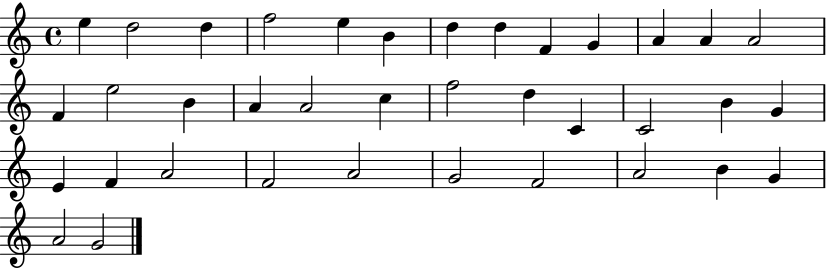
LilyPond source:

{
  \clef treble
  \time 4/4
  \defaultTimeSignature
  \key c \major
  e''4 d''2 d''4 | f''2 e''4 b'4 | d''4 d''4 f'4 g'4 | a'4 a'4 a'2 | \break f'4 e''2 b'4 | a'4 a'2 c''4 | f''2 d''4 c'4 | c'2 b'4 g'4 | \break e'4 f'4 a'2 | f'2 a'2 | g'2 f'2 | a'2 b'4 g'4 | \break a'2 g'2 | \bar "|."
}